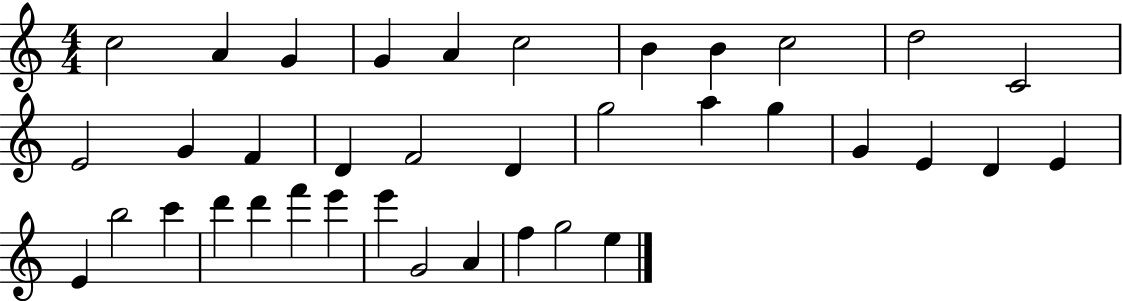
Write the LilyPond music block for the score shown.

{
  \clef treble
  \numericTimeSignature
  \time 4/4
  \key c \major
  c''2 a'4 g'4 | g'4 a'4 c''2 | b'4 b'4 c''2 | d''2 c'2 | \break e'2 g'4 f'4 | d'4 f'2 d'4 | g''2 a''4 g''4 | g'4 e'4 d'4 e'4 | \break e'4 b''2 c'''4 | d'''4 d'''4 f'''4 e'''4 | e'''4 g'2 a'4 | f''4 g''2 e''4 | \break \bar "|."
}